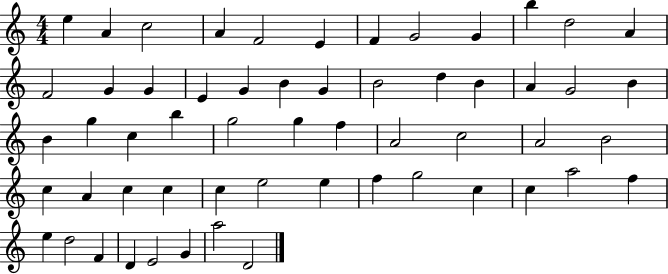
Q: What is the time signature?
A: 4/4